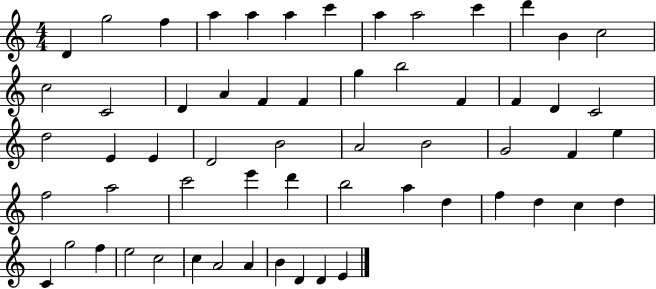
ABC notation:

X:1
T:
M:4/4
L:1/8
K:C
D2 g4 f2 | a2 a2 a2 c'2 | a2 a4 c'2 | d'2 B2 c4 |
c4 C4 | D2 A2 F2 F2 | g2 b4 F2 | F2 D2 C4 |
d4 E2 E2 | D4 B4 | A4 B4 | G4 F2 e2 |
f4 a4 | c'4 e'2 d'2 | b4 a2 d2 | f2 d2 c2 d2 |
C2 g4 f2 | e4 c4 | c2 A4 A2 | B2 D2 D2 E2 |]